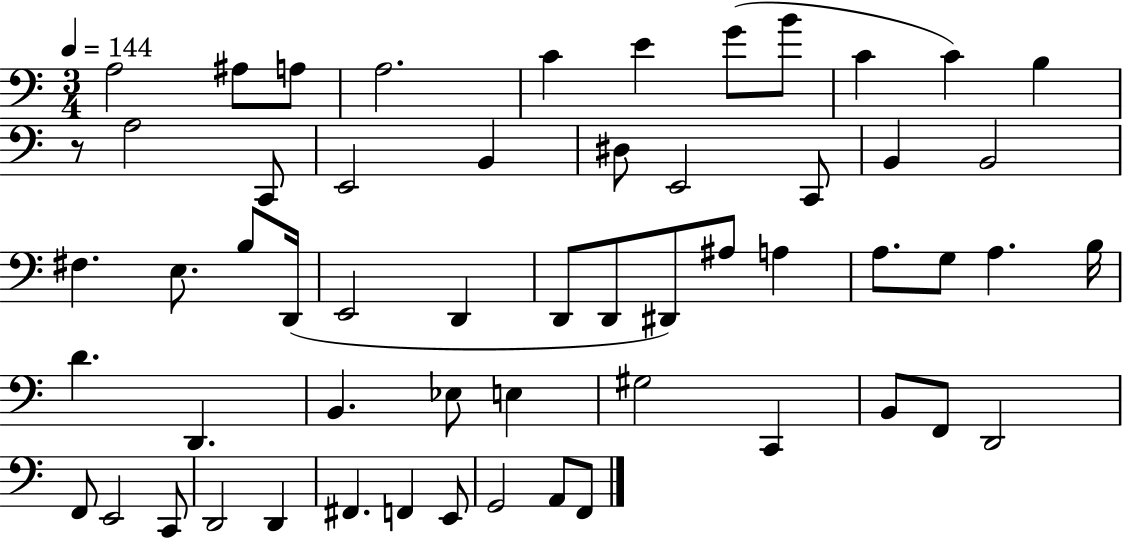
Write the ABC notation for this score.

X:1
T:
M:3/4
L:1/8
Q:1/4=144
K:C clef=bass
A,4 ^A, =A, | A,6 | C2 E2 (G B | C2 C2) B,2 |
z A,4 C,, | E,,4 B,,2 | ^D, E,,4 C,, | B,,2 B,,4 |
^F,3 E,3/2 B, (D,,/2 | E,,4 D,,2 | D,, D,, ^D,,) ^A, =A,2 | A,3/2 G, A,3 B,/2 |
D3 D,,3 | B,,3 _E, =E,2 | ^G,4 C,,2 | B,, F,, D,,4 |
F,, E,,4 C,, | D,,4 D,,2 | ^F,,3 =F,,2 E,, | G,,4 A,, F,, |]